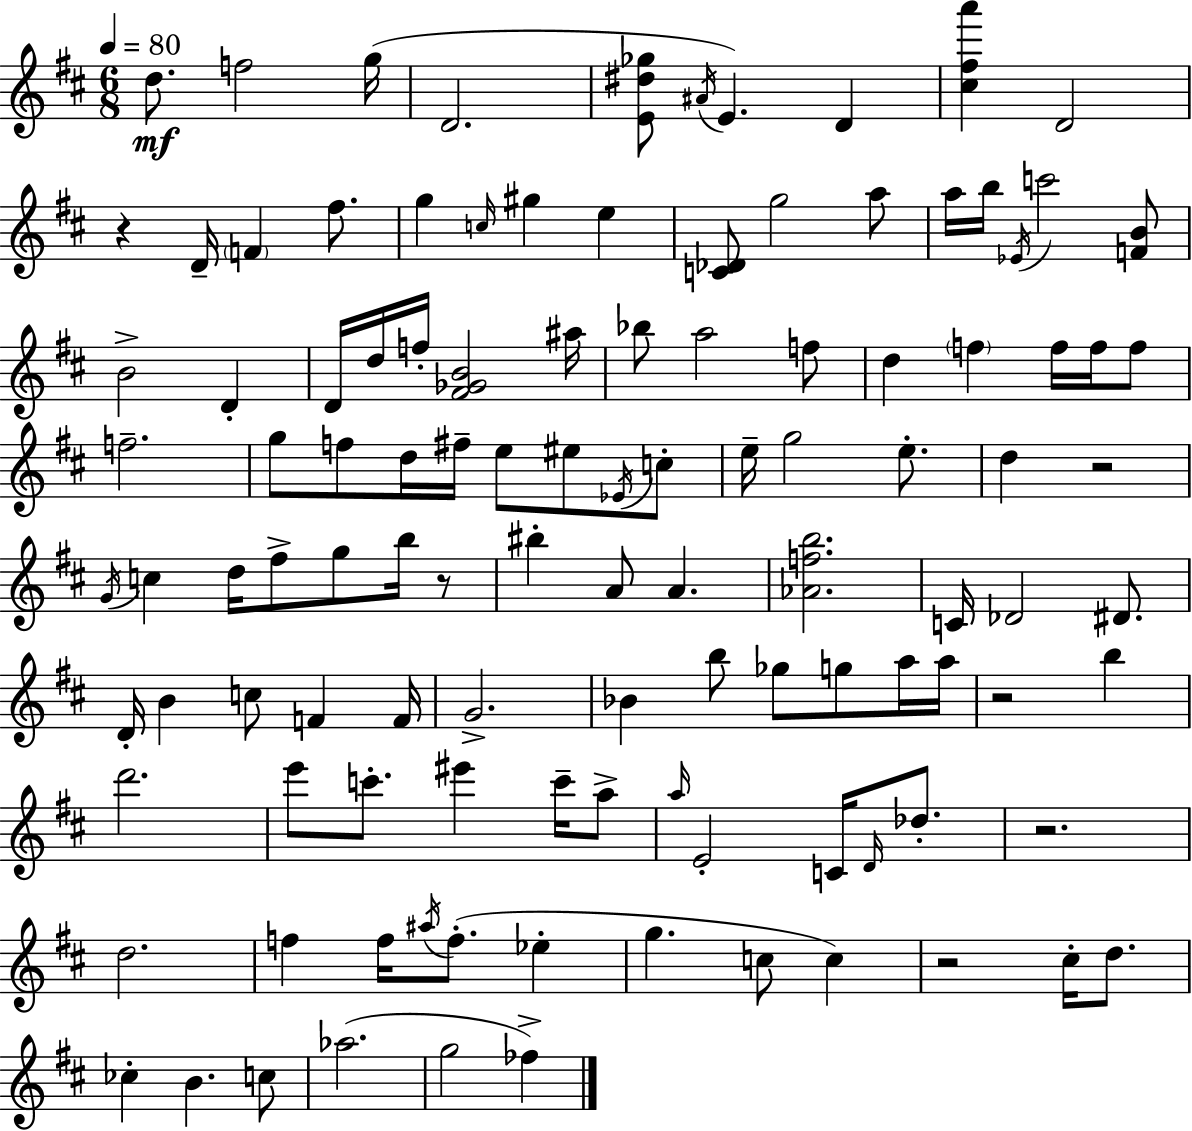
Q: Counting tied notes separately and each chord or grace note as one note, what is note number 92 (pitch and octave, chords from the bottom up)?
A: F5